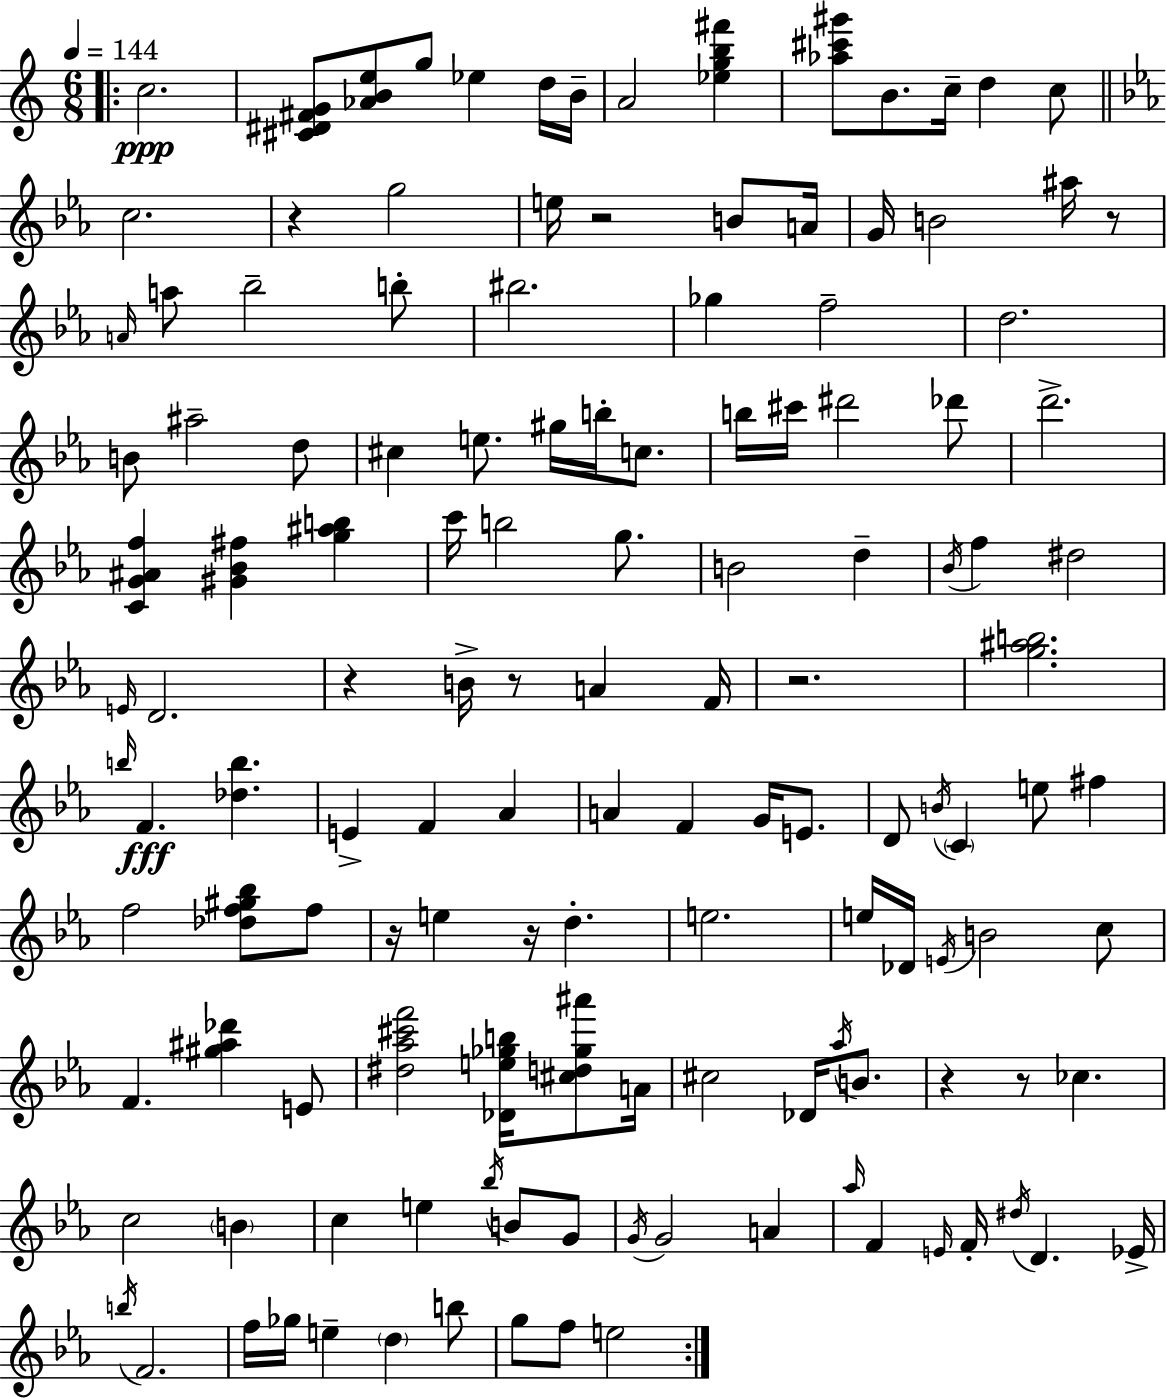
{
  \clef treble
  \numericTimeSignature
  \time 6/8
  \key c \major
  \tempo 4 = 144
  \repeat volta 2 { \bar ".|:" c''2.\ppp | <cis' dis' fis' g'>8 <aes' b' e''>8 g''8 ees''4 d''16 b'16-- | a'2 <ees'' g'' b'' fis'''>4 | <aes'' cis''' gis'''>8 b'8. c''16-- d''4 c''8 | \break \bar "||" \break \key c \minor c''2. | r4 g''2 | e''16 r2 b'8 a'16 | g'16 b'2 ais''16 r8 | \break \grace { a'16 } a''8 bes''2-- b''8-. | bis''2. | ges''4 f''2-- | d''2. | \break b'8 ais''2-- d''8 | cis''4 e''8. gis''16 b''16-. c''8. | b''16 cis'''16 dis'''2 des'''8 | d'''2.-> | \break <c' g' ais' f''>4 <gis' bes' fis''>4 <g'' ais'' b''>4 | c'''16 b''2 g''8. | b'2 d''4-- | \acciaccatura { bes'16 } f''4 dis''2 | \break \grace { e'16 } d'2. | r4 b'16-> r8 a'4 f'16 | r2. | <g'' ais'' b''>2. | \break \grace { b''16 } f'4.\fff <des'' b''>4. | e'4-> f'4 aes'4 | a'4 f'4 g'16 e'8. | d'8 \acciaccatura { b'16 } \parenthesize c'4 e''8 fis''4 | \break f''2 <des'' f'' gis'' bes''>8 f''8 | r16 e''4 r16 d''4.-. | e''2. | e''16 des'16 \acciaccatura { e'16 } b'2 c''8 | \break f'4. <gis'' ais'' des'''>4 e'8 | <dis'' aes'' cis''' f'''>2 <des' e'' ges'' b''>16 <cis'' d'' ges'' ais'''>8 a'16 | cis''2 des'16 \acciaccatura { aes''16 } b'8. | r4 r8 ces''4. | \break c''2 \parenthesize b'4 | c''4 e''4 \acciaccatura { bes''16 } b'8 g'8 | \acciaccatura { g'16 } g'2 a'4 | \grace { aes''16 } f'4 \grace { e'16 } f'16-. \acciaccatura { dis''16 } d'4. ees'16-> | \break \acciaccatura { b''16 } f'2. | f''16 ges''16 e''4-- \parenthesize d''4 b''8 | g''8 f''8 e''2 | }
}